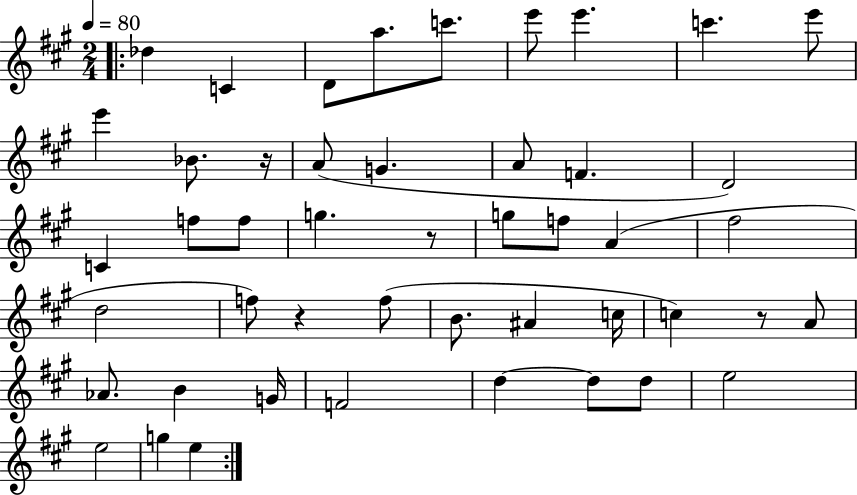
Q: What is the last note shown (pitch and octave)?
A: E5